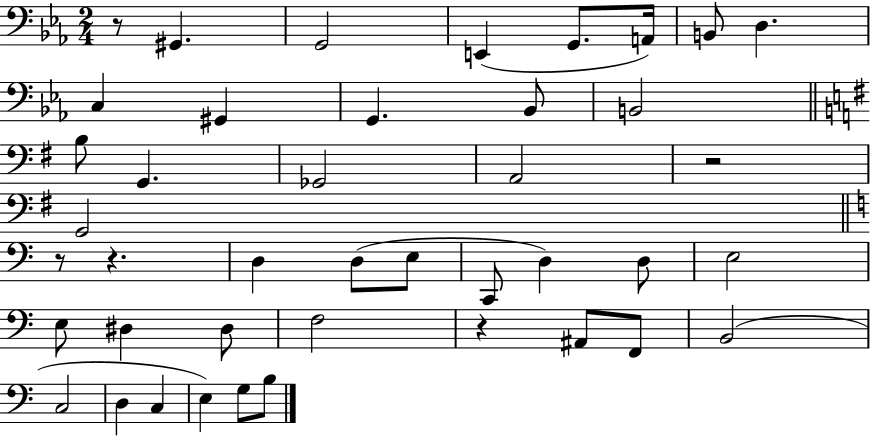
{
  \clef bass
  \numericTimeSignature
  \time 2/4
  \key ees \major
  r8 gis,4. | g,2 | e,4( g,8. a,16) | b,8 d4. | \break c4 gis,4 | g,4. bes,8 | b,2 | \bar "||" \break \key e \minor b8 g,4. | ges,2 | a,2 | r2 | \break g,2 | \bar "||" \break \key a \minor r8 r4. | d4 d8( e8 | c,8 d4) d8 | e2 | \break e8 dis4 dis8 | f2 | r4 ais,8 f,8 | b,2( | \break c2 | d4 c4 | e4) g8 b8 | \bar "|."
}